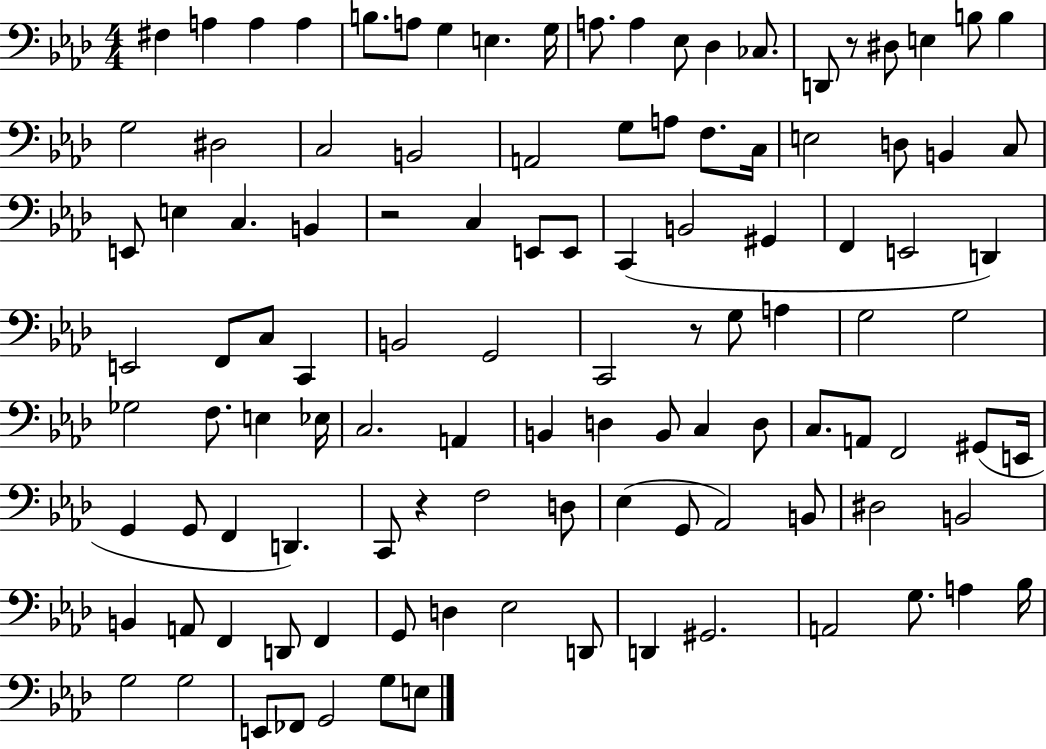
F#3/q A3/q A3/q A3/q B3/e. A3/e G3/q E3/q. G3/s A3/e. A3/q Eb3/e Db3/q Cb3/e. D2/e R/e D#3/e E3/q B3/e B3/q G3/h D#3/h C3/h B2/h A2/h G3/e A3/e F3/e. C3/s E3/h D3/e B2/q C3/e E2/e E3/q C3/q. B2/q R/h C3/q E2/e E2/e C2/q B2/h G#2/q F2/q E2/h D2/q E2/h F2/e C3/e C2/q B2/h G2/h C2/h R/e G3/e A3/q G3/h G3/h Gb3/h F3/e. E3/q Eb3/s C3/h. A2/q B2/q D3/q B2/e C3/q D3/e C3/e. A2/e F2/h G#2/e E2/s G2/q G2/e F2/q D2/q. C2/e R/q F3/h D3/e Eb3/q G2/e Ab2/h B2/e D#3/h B2/h B2/q A2/e F2/q D2/e F2/q G2/e D3/q Eb3/h D2/e D2/q G#2/h. A2/h G3/e. A3/q Bb3/s G3/h G3/h E2/e Fb2/e G2/h G3/e E3/e